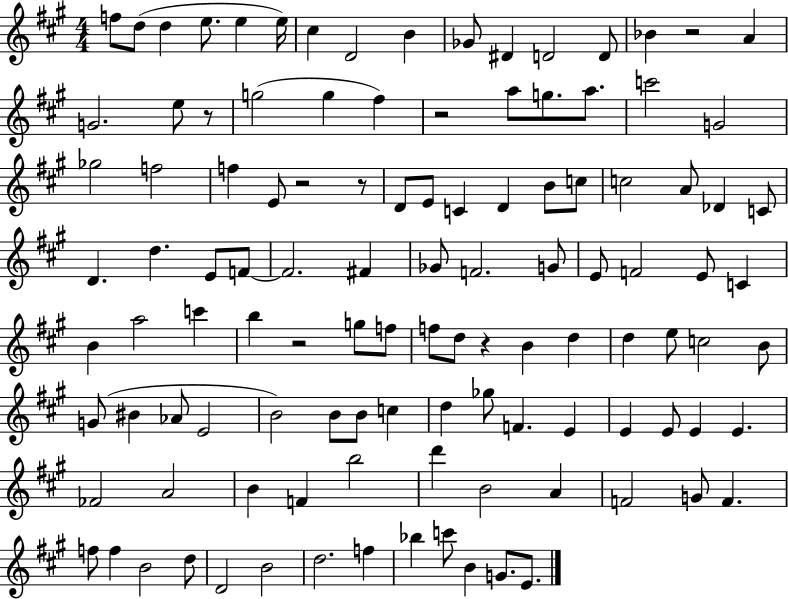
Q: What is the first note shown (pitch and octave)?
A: F5